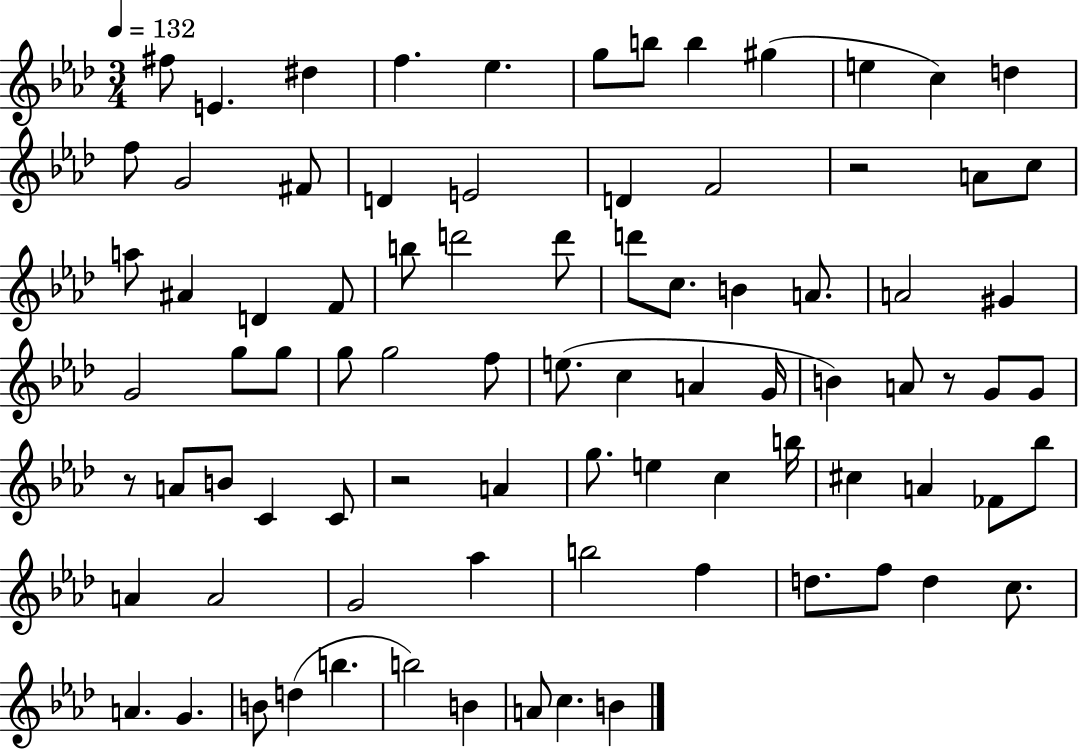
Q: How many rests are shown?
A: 4